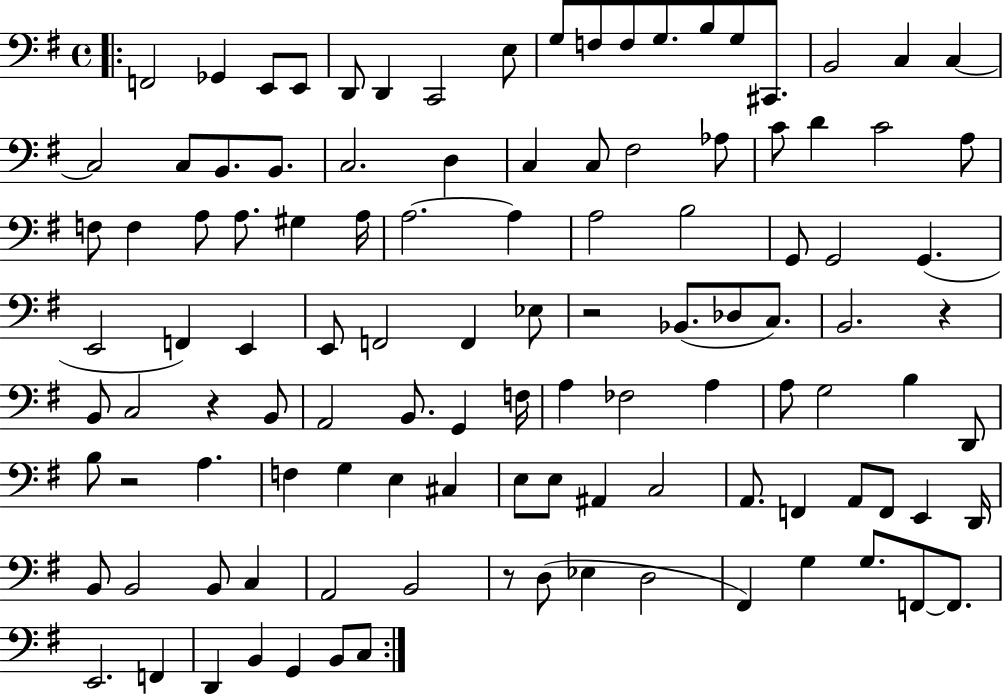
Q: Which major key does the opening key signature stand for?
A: G major